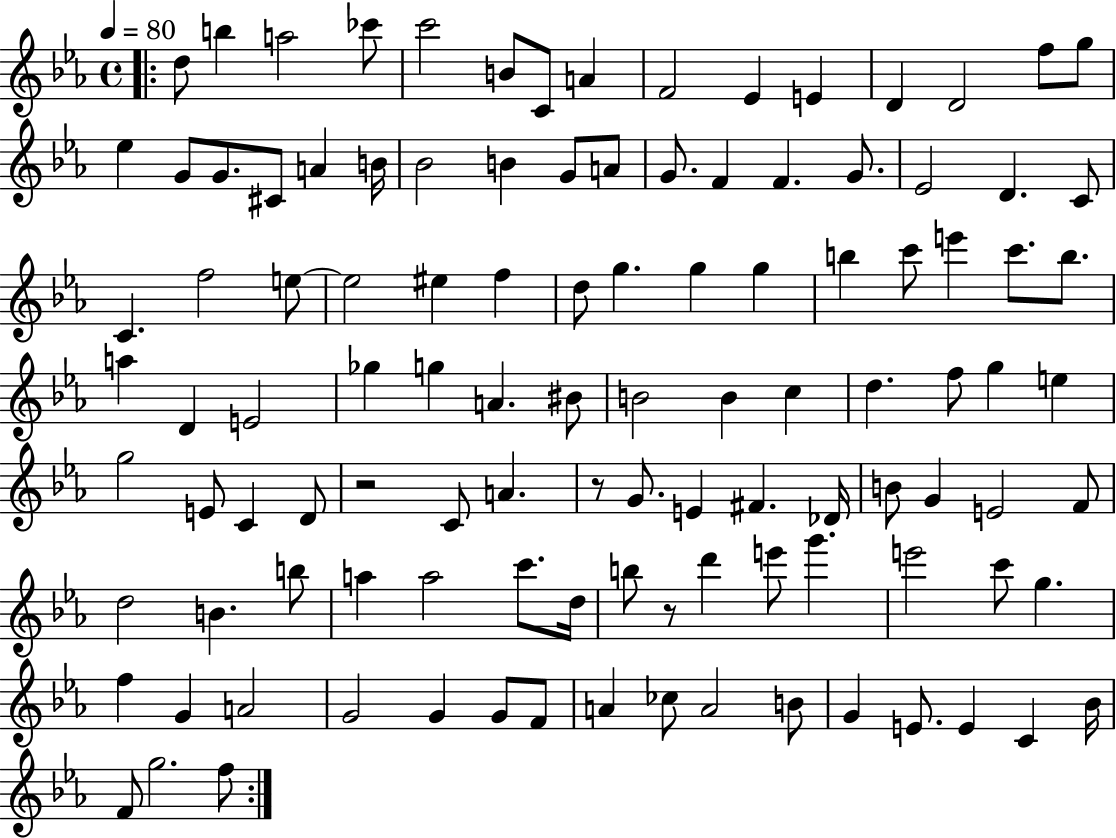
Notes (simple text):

D5/e B5/q A5/h Cb6/e C6/h B4/e C4/e A4/q F4/h Eb4/q E4/q D4/q D4/h F5/e G5/e Eb5/q G4/e G4/e. C#4/e A4/q B4/s Bb4/h B4/q G4/e A4/e G4/e. F4/q F4/q. G4/e. Eb4/h D4/q. C4/e C4/q. F5/h E5/e E5/h E#5/q F5/q D5/e G5/q. G5/q G5/q B5/q C6/e E6/q C6/e. B5/e. A5/q D4/q E4/h Gb5/q G5/q A4/q. B#4/e B4/h B4/q C5/q D5/q. F5/e G5/q E5/q G5/h E4/e C4/q D4/e R/h C4/e A4/q. R/e G4/e. E4/q F#4/q. Db4/s B4/e G4/q E4/h F4/e D5/h B4/q. B5/e A5/q A5/h C6/e. D5/s B5/e R/e D6/q E6/e G6/q. E6/h C6/e G5/q. F5/q G4/q A4/h G4/h G4/q G4/e F4/e A4/q Cb5/e A4/h B4/e G4/q E4/e. E4/q C4/q Bb4/s F4/e G5/h. F5/e